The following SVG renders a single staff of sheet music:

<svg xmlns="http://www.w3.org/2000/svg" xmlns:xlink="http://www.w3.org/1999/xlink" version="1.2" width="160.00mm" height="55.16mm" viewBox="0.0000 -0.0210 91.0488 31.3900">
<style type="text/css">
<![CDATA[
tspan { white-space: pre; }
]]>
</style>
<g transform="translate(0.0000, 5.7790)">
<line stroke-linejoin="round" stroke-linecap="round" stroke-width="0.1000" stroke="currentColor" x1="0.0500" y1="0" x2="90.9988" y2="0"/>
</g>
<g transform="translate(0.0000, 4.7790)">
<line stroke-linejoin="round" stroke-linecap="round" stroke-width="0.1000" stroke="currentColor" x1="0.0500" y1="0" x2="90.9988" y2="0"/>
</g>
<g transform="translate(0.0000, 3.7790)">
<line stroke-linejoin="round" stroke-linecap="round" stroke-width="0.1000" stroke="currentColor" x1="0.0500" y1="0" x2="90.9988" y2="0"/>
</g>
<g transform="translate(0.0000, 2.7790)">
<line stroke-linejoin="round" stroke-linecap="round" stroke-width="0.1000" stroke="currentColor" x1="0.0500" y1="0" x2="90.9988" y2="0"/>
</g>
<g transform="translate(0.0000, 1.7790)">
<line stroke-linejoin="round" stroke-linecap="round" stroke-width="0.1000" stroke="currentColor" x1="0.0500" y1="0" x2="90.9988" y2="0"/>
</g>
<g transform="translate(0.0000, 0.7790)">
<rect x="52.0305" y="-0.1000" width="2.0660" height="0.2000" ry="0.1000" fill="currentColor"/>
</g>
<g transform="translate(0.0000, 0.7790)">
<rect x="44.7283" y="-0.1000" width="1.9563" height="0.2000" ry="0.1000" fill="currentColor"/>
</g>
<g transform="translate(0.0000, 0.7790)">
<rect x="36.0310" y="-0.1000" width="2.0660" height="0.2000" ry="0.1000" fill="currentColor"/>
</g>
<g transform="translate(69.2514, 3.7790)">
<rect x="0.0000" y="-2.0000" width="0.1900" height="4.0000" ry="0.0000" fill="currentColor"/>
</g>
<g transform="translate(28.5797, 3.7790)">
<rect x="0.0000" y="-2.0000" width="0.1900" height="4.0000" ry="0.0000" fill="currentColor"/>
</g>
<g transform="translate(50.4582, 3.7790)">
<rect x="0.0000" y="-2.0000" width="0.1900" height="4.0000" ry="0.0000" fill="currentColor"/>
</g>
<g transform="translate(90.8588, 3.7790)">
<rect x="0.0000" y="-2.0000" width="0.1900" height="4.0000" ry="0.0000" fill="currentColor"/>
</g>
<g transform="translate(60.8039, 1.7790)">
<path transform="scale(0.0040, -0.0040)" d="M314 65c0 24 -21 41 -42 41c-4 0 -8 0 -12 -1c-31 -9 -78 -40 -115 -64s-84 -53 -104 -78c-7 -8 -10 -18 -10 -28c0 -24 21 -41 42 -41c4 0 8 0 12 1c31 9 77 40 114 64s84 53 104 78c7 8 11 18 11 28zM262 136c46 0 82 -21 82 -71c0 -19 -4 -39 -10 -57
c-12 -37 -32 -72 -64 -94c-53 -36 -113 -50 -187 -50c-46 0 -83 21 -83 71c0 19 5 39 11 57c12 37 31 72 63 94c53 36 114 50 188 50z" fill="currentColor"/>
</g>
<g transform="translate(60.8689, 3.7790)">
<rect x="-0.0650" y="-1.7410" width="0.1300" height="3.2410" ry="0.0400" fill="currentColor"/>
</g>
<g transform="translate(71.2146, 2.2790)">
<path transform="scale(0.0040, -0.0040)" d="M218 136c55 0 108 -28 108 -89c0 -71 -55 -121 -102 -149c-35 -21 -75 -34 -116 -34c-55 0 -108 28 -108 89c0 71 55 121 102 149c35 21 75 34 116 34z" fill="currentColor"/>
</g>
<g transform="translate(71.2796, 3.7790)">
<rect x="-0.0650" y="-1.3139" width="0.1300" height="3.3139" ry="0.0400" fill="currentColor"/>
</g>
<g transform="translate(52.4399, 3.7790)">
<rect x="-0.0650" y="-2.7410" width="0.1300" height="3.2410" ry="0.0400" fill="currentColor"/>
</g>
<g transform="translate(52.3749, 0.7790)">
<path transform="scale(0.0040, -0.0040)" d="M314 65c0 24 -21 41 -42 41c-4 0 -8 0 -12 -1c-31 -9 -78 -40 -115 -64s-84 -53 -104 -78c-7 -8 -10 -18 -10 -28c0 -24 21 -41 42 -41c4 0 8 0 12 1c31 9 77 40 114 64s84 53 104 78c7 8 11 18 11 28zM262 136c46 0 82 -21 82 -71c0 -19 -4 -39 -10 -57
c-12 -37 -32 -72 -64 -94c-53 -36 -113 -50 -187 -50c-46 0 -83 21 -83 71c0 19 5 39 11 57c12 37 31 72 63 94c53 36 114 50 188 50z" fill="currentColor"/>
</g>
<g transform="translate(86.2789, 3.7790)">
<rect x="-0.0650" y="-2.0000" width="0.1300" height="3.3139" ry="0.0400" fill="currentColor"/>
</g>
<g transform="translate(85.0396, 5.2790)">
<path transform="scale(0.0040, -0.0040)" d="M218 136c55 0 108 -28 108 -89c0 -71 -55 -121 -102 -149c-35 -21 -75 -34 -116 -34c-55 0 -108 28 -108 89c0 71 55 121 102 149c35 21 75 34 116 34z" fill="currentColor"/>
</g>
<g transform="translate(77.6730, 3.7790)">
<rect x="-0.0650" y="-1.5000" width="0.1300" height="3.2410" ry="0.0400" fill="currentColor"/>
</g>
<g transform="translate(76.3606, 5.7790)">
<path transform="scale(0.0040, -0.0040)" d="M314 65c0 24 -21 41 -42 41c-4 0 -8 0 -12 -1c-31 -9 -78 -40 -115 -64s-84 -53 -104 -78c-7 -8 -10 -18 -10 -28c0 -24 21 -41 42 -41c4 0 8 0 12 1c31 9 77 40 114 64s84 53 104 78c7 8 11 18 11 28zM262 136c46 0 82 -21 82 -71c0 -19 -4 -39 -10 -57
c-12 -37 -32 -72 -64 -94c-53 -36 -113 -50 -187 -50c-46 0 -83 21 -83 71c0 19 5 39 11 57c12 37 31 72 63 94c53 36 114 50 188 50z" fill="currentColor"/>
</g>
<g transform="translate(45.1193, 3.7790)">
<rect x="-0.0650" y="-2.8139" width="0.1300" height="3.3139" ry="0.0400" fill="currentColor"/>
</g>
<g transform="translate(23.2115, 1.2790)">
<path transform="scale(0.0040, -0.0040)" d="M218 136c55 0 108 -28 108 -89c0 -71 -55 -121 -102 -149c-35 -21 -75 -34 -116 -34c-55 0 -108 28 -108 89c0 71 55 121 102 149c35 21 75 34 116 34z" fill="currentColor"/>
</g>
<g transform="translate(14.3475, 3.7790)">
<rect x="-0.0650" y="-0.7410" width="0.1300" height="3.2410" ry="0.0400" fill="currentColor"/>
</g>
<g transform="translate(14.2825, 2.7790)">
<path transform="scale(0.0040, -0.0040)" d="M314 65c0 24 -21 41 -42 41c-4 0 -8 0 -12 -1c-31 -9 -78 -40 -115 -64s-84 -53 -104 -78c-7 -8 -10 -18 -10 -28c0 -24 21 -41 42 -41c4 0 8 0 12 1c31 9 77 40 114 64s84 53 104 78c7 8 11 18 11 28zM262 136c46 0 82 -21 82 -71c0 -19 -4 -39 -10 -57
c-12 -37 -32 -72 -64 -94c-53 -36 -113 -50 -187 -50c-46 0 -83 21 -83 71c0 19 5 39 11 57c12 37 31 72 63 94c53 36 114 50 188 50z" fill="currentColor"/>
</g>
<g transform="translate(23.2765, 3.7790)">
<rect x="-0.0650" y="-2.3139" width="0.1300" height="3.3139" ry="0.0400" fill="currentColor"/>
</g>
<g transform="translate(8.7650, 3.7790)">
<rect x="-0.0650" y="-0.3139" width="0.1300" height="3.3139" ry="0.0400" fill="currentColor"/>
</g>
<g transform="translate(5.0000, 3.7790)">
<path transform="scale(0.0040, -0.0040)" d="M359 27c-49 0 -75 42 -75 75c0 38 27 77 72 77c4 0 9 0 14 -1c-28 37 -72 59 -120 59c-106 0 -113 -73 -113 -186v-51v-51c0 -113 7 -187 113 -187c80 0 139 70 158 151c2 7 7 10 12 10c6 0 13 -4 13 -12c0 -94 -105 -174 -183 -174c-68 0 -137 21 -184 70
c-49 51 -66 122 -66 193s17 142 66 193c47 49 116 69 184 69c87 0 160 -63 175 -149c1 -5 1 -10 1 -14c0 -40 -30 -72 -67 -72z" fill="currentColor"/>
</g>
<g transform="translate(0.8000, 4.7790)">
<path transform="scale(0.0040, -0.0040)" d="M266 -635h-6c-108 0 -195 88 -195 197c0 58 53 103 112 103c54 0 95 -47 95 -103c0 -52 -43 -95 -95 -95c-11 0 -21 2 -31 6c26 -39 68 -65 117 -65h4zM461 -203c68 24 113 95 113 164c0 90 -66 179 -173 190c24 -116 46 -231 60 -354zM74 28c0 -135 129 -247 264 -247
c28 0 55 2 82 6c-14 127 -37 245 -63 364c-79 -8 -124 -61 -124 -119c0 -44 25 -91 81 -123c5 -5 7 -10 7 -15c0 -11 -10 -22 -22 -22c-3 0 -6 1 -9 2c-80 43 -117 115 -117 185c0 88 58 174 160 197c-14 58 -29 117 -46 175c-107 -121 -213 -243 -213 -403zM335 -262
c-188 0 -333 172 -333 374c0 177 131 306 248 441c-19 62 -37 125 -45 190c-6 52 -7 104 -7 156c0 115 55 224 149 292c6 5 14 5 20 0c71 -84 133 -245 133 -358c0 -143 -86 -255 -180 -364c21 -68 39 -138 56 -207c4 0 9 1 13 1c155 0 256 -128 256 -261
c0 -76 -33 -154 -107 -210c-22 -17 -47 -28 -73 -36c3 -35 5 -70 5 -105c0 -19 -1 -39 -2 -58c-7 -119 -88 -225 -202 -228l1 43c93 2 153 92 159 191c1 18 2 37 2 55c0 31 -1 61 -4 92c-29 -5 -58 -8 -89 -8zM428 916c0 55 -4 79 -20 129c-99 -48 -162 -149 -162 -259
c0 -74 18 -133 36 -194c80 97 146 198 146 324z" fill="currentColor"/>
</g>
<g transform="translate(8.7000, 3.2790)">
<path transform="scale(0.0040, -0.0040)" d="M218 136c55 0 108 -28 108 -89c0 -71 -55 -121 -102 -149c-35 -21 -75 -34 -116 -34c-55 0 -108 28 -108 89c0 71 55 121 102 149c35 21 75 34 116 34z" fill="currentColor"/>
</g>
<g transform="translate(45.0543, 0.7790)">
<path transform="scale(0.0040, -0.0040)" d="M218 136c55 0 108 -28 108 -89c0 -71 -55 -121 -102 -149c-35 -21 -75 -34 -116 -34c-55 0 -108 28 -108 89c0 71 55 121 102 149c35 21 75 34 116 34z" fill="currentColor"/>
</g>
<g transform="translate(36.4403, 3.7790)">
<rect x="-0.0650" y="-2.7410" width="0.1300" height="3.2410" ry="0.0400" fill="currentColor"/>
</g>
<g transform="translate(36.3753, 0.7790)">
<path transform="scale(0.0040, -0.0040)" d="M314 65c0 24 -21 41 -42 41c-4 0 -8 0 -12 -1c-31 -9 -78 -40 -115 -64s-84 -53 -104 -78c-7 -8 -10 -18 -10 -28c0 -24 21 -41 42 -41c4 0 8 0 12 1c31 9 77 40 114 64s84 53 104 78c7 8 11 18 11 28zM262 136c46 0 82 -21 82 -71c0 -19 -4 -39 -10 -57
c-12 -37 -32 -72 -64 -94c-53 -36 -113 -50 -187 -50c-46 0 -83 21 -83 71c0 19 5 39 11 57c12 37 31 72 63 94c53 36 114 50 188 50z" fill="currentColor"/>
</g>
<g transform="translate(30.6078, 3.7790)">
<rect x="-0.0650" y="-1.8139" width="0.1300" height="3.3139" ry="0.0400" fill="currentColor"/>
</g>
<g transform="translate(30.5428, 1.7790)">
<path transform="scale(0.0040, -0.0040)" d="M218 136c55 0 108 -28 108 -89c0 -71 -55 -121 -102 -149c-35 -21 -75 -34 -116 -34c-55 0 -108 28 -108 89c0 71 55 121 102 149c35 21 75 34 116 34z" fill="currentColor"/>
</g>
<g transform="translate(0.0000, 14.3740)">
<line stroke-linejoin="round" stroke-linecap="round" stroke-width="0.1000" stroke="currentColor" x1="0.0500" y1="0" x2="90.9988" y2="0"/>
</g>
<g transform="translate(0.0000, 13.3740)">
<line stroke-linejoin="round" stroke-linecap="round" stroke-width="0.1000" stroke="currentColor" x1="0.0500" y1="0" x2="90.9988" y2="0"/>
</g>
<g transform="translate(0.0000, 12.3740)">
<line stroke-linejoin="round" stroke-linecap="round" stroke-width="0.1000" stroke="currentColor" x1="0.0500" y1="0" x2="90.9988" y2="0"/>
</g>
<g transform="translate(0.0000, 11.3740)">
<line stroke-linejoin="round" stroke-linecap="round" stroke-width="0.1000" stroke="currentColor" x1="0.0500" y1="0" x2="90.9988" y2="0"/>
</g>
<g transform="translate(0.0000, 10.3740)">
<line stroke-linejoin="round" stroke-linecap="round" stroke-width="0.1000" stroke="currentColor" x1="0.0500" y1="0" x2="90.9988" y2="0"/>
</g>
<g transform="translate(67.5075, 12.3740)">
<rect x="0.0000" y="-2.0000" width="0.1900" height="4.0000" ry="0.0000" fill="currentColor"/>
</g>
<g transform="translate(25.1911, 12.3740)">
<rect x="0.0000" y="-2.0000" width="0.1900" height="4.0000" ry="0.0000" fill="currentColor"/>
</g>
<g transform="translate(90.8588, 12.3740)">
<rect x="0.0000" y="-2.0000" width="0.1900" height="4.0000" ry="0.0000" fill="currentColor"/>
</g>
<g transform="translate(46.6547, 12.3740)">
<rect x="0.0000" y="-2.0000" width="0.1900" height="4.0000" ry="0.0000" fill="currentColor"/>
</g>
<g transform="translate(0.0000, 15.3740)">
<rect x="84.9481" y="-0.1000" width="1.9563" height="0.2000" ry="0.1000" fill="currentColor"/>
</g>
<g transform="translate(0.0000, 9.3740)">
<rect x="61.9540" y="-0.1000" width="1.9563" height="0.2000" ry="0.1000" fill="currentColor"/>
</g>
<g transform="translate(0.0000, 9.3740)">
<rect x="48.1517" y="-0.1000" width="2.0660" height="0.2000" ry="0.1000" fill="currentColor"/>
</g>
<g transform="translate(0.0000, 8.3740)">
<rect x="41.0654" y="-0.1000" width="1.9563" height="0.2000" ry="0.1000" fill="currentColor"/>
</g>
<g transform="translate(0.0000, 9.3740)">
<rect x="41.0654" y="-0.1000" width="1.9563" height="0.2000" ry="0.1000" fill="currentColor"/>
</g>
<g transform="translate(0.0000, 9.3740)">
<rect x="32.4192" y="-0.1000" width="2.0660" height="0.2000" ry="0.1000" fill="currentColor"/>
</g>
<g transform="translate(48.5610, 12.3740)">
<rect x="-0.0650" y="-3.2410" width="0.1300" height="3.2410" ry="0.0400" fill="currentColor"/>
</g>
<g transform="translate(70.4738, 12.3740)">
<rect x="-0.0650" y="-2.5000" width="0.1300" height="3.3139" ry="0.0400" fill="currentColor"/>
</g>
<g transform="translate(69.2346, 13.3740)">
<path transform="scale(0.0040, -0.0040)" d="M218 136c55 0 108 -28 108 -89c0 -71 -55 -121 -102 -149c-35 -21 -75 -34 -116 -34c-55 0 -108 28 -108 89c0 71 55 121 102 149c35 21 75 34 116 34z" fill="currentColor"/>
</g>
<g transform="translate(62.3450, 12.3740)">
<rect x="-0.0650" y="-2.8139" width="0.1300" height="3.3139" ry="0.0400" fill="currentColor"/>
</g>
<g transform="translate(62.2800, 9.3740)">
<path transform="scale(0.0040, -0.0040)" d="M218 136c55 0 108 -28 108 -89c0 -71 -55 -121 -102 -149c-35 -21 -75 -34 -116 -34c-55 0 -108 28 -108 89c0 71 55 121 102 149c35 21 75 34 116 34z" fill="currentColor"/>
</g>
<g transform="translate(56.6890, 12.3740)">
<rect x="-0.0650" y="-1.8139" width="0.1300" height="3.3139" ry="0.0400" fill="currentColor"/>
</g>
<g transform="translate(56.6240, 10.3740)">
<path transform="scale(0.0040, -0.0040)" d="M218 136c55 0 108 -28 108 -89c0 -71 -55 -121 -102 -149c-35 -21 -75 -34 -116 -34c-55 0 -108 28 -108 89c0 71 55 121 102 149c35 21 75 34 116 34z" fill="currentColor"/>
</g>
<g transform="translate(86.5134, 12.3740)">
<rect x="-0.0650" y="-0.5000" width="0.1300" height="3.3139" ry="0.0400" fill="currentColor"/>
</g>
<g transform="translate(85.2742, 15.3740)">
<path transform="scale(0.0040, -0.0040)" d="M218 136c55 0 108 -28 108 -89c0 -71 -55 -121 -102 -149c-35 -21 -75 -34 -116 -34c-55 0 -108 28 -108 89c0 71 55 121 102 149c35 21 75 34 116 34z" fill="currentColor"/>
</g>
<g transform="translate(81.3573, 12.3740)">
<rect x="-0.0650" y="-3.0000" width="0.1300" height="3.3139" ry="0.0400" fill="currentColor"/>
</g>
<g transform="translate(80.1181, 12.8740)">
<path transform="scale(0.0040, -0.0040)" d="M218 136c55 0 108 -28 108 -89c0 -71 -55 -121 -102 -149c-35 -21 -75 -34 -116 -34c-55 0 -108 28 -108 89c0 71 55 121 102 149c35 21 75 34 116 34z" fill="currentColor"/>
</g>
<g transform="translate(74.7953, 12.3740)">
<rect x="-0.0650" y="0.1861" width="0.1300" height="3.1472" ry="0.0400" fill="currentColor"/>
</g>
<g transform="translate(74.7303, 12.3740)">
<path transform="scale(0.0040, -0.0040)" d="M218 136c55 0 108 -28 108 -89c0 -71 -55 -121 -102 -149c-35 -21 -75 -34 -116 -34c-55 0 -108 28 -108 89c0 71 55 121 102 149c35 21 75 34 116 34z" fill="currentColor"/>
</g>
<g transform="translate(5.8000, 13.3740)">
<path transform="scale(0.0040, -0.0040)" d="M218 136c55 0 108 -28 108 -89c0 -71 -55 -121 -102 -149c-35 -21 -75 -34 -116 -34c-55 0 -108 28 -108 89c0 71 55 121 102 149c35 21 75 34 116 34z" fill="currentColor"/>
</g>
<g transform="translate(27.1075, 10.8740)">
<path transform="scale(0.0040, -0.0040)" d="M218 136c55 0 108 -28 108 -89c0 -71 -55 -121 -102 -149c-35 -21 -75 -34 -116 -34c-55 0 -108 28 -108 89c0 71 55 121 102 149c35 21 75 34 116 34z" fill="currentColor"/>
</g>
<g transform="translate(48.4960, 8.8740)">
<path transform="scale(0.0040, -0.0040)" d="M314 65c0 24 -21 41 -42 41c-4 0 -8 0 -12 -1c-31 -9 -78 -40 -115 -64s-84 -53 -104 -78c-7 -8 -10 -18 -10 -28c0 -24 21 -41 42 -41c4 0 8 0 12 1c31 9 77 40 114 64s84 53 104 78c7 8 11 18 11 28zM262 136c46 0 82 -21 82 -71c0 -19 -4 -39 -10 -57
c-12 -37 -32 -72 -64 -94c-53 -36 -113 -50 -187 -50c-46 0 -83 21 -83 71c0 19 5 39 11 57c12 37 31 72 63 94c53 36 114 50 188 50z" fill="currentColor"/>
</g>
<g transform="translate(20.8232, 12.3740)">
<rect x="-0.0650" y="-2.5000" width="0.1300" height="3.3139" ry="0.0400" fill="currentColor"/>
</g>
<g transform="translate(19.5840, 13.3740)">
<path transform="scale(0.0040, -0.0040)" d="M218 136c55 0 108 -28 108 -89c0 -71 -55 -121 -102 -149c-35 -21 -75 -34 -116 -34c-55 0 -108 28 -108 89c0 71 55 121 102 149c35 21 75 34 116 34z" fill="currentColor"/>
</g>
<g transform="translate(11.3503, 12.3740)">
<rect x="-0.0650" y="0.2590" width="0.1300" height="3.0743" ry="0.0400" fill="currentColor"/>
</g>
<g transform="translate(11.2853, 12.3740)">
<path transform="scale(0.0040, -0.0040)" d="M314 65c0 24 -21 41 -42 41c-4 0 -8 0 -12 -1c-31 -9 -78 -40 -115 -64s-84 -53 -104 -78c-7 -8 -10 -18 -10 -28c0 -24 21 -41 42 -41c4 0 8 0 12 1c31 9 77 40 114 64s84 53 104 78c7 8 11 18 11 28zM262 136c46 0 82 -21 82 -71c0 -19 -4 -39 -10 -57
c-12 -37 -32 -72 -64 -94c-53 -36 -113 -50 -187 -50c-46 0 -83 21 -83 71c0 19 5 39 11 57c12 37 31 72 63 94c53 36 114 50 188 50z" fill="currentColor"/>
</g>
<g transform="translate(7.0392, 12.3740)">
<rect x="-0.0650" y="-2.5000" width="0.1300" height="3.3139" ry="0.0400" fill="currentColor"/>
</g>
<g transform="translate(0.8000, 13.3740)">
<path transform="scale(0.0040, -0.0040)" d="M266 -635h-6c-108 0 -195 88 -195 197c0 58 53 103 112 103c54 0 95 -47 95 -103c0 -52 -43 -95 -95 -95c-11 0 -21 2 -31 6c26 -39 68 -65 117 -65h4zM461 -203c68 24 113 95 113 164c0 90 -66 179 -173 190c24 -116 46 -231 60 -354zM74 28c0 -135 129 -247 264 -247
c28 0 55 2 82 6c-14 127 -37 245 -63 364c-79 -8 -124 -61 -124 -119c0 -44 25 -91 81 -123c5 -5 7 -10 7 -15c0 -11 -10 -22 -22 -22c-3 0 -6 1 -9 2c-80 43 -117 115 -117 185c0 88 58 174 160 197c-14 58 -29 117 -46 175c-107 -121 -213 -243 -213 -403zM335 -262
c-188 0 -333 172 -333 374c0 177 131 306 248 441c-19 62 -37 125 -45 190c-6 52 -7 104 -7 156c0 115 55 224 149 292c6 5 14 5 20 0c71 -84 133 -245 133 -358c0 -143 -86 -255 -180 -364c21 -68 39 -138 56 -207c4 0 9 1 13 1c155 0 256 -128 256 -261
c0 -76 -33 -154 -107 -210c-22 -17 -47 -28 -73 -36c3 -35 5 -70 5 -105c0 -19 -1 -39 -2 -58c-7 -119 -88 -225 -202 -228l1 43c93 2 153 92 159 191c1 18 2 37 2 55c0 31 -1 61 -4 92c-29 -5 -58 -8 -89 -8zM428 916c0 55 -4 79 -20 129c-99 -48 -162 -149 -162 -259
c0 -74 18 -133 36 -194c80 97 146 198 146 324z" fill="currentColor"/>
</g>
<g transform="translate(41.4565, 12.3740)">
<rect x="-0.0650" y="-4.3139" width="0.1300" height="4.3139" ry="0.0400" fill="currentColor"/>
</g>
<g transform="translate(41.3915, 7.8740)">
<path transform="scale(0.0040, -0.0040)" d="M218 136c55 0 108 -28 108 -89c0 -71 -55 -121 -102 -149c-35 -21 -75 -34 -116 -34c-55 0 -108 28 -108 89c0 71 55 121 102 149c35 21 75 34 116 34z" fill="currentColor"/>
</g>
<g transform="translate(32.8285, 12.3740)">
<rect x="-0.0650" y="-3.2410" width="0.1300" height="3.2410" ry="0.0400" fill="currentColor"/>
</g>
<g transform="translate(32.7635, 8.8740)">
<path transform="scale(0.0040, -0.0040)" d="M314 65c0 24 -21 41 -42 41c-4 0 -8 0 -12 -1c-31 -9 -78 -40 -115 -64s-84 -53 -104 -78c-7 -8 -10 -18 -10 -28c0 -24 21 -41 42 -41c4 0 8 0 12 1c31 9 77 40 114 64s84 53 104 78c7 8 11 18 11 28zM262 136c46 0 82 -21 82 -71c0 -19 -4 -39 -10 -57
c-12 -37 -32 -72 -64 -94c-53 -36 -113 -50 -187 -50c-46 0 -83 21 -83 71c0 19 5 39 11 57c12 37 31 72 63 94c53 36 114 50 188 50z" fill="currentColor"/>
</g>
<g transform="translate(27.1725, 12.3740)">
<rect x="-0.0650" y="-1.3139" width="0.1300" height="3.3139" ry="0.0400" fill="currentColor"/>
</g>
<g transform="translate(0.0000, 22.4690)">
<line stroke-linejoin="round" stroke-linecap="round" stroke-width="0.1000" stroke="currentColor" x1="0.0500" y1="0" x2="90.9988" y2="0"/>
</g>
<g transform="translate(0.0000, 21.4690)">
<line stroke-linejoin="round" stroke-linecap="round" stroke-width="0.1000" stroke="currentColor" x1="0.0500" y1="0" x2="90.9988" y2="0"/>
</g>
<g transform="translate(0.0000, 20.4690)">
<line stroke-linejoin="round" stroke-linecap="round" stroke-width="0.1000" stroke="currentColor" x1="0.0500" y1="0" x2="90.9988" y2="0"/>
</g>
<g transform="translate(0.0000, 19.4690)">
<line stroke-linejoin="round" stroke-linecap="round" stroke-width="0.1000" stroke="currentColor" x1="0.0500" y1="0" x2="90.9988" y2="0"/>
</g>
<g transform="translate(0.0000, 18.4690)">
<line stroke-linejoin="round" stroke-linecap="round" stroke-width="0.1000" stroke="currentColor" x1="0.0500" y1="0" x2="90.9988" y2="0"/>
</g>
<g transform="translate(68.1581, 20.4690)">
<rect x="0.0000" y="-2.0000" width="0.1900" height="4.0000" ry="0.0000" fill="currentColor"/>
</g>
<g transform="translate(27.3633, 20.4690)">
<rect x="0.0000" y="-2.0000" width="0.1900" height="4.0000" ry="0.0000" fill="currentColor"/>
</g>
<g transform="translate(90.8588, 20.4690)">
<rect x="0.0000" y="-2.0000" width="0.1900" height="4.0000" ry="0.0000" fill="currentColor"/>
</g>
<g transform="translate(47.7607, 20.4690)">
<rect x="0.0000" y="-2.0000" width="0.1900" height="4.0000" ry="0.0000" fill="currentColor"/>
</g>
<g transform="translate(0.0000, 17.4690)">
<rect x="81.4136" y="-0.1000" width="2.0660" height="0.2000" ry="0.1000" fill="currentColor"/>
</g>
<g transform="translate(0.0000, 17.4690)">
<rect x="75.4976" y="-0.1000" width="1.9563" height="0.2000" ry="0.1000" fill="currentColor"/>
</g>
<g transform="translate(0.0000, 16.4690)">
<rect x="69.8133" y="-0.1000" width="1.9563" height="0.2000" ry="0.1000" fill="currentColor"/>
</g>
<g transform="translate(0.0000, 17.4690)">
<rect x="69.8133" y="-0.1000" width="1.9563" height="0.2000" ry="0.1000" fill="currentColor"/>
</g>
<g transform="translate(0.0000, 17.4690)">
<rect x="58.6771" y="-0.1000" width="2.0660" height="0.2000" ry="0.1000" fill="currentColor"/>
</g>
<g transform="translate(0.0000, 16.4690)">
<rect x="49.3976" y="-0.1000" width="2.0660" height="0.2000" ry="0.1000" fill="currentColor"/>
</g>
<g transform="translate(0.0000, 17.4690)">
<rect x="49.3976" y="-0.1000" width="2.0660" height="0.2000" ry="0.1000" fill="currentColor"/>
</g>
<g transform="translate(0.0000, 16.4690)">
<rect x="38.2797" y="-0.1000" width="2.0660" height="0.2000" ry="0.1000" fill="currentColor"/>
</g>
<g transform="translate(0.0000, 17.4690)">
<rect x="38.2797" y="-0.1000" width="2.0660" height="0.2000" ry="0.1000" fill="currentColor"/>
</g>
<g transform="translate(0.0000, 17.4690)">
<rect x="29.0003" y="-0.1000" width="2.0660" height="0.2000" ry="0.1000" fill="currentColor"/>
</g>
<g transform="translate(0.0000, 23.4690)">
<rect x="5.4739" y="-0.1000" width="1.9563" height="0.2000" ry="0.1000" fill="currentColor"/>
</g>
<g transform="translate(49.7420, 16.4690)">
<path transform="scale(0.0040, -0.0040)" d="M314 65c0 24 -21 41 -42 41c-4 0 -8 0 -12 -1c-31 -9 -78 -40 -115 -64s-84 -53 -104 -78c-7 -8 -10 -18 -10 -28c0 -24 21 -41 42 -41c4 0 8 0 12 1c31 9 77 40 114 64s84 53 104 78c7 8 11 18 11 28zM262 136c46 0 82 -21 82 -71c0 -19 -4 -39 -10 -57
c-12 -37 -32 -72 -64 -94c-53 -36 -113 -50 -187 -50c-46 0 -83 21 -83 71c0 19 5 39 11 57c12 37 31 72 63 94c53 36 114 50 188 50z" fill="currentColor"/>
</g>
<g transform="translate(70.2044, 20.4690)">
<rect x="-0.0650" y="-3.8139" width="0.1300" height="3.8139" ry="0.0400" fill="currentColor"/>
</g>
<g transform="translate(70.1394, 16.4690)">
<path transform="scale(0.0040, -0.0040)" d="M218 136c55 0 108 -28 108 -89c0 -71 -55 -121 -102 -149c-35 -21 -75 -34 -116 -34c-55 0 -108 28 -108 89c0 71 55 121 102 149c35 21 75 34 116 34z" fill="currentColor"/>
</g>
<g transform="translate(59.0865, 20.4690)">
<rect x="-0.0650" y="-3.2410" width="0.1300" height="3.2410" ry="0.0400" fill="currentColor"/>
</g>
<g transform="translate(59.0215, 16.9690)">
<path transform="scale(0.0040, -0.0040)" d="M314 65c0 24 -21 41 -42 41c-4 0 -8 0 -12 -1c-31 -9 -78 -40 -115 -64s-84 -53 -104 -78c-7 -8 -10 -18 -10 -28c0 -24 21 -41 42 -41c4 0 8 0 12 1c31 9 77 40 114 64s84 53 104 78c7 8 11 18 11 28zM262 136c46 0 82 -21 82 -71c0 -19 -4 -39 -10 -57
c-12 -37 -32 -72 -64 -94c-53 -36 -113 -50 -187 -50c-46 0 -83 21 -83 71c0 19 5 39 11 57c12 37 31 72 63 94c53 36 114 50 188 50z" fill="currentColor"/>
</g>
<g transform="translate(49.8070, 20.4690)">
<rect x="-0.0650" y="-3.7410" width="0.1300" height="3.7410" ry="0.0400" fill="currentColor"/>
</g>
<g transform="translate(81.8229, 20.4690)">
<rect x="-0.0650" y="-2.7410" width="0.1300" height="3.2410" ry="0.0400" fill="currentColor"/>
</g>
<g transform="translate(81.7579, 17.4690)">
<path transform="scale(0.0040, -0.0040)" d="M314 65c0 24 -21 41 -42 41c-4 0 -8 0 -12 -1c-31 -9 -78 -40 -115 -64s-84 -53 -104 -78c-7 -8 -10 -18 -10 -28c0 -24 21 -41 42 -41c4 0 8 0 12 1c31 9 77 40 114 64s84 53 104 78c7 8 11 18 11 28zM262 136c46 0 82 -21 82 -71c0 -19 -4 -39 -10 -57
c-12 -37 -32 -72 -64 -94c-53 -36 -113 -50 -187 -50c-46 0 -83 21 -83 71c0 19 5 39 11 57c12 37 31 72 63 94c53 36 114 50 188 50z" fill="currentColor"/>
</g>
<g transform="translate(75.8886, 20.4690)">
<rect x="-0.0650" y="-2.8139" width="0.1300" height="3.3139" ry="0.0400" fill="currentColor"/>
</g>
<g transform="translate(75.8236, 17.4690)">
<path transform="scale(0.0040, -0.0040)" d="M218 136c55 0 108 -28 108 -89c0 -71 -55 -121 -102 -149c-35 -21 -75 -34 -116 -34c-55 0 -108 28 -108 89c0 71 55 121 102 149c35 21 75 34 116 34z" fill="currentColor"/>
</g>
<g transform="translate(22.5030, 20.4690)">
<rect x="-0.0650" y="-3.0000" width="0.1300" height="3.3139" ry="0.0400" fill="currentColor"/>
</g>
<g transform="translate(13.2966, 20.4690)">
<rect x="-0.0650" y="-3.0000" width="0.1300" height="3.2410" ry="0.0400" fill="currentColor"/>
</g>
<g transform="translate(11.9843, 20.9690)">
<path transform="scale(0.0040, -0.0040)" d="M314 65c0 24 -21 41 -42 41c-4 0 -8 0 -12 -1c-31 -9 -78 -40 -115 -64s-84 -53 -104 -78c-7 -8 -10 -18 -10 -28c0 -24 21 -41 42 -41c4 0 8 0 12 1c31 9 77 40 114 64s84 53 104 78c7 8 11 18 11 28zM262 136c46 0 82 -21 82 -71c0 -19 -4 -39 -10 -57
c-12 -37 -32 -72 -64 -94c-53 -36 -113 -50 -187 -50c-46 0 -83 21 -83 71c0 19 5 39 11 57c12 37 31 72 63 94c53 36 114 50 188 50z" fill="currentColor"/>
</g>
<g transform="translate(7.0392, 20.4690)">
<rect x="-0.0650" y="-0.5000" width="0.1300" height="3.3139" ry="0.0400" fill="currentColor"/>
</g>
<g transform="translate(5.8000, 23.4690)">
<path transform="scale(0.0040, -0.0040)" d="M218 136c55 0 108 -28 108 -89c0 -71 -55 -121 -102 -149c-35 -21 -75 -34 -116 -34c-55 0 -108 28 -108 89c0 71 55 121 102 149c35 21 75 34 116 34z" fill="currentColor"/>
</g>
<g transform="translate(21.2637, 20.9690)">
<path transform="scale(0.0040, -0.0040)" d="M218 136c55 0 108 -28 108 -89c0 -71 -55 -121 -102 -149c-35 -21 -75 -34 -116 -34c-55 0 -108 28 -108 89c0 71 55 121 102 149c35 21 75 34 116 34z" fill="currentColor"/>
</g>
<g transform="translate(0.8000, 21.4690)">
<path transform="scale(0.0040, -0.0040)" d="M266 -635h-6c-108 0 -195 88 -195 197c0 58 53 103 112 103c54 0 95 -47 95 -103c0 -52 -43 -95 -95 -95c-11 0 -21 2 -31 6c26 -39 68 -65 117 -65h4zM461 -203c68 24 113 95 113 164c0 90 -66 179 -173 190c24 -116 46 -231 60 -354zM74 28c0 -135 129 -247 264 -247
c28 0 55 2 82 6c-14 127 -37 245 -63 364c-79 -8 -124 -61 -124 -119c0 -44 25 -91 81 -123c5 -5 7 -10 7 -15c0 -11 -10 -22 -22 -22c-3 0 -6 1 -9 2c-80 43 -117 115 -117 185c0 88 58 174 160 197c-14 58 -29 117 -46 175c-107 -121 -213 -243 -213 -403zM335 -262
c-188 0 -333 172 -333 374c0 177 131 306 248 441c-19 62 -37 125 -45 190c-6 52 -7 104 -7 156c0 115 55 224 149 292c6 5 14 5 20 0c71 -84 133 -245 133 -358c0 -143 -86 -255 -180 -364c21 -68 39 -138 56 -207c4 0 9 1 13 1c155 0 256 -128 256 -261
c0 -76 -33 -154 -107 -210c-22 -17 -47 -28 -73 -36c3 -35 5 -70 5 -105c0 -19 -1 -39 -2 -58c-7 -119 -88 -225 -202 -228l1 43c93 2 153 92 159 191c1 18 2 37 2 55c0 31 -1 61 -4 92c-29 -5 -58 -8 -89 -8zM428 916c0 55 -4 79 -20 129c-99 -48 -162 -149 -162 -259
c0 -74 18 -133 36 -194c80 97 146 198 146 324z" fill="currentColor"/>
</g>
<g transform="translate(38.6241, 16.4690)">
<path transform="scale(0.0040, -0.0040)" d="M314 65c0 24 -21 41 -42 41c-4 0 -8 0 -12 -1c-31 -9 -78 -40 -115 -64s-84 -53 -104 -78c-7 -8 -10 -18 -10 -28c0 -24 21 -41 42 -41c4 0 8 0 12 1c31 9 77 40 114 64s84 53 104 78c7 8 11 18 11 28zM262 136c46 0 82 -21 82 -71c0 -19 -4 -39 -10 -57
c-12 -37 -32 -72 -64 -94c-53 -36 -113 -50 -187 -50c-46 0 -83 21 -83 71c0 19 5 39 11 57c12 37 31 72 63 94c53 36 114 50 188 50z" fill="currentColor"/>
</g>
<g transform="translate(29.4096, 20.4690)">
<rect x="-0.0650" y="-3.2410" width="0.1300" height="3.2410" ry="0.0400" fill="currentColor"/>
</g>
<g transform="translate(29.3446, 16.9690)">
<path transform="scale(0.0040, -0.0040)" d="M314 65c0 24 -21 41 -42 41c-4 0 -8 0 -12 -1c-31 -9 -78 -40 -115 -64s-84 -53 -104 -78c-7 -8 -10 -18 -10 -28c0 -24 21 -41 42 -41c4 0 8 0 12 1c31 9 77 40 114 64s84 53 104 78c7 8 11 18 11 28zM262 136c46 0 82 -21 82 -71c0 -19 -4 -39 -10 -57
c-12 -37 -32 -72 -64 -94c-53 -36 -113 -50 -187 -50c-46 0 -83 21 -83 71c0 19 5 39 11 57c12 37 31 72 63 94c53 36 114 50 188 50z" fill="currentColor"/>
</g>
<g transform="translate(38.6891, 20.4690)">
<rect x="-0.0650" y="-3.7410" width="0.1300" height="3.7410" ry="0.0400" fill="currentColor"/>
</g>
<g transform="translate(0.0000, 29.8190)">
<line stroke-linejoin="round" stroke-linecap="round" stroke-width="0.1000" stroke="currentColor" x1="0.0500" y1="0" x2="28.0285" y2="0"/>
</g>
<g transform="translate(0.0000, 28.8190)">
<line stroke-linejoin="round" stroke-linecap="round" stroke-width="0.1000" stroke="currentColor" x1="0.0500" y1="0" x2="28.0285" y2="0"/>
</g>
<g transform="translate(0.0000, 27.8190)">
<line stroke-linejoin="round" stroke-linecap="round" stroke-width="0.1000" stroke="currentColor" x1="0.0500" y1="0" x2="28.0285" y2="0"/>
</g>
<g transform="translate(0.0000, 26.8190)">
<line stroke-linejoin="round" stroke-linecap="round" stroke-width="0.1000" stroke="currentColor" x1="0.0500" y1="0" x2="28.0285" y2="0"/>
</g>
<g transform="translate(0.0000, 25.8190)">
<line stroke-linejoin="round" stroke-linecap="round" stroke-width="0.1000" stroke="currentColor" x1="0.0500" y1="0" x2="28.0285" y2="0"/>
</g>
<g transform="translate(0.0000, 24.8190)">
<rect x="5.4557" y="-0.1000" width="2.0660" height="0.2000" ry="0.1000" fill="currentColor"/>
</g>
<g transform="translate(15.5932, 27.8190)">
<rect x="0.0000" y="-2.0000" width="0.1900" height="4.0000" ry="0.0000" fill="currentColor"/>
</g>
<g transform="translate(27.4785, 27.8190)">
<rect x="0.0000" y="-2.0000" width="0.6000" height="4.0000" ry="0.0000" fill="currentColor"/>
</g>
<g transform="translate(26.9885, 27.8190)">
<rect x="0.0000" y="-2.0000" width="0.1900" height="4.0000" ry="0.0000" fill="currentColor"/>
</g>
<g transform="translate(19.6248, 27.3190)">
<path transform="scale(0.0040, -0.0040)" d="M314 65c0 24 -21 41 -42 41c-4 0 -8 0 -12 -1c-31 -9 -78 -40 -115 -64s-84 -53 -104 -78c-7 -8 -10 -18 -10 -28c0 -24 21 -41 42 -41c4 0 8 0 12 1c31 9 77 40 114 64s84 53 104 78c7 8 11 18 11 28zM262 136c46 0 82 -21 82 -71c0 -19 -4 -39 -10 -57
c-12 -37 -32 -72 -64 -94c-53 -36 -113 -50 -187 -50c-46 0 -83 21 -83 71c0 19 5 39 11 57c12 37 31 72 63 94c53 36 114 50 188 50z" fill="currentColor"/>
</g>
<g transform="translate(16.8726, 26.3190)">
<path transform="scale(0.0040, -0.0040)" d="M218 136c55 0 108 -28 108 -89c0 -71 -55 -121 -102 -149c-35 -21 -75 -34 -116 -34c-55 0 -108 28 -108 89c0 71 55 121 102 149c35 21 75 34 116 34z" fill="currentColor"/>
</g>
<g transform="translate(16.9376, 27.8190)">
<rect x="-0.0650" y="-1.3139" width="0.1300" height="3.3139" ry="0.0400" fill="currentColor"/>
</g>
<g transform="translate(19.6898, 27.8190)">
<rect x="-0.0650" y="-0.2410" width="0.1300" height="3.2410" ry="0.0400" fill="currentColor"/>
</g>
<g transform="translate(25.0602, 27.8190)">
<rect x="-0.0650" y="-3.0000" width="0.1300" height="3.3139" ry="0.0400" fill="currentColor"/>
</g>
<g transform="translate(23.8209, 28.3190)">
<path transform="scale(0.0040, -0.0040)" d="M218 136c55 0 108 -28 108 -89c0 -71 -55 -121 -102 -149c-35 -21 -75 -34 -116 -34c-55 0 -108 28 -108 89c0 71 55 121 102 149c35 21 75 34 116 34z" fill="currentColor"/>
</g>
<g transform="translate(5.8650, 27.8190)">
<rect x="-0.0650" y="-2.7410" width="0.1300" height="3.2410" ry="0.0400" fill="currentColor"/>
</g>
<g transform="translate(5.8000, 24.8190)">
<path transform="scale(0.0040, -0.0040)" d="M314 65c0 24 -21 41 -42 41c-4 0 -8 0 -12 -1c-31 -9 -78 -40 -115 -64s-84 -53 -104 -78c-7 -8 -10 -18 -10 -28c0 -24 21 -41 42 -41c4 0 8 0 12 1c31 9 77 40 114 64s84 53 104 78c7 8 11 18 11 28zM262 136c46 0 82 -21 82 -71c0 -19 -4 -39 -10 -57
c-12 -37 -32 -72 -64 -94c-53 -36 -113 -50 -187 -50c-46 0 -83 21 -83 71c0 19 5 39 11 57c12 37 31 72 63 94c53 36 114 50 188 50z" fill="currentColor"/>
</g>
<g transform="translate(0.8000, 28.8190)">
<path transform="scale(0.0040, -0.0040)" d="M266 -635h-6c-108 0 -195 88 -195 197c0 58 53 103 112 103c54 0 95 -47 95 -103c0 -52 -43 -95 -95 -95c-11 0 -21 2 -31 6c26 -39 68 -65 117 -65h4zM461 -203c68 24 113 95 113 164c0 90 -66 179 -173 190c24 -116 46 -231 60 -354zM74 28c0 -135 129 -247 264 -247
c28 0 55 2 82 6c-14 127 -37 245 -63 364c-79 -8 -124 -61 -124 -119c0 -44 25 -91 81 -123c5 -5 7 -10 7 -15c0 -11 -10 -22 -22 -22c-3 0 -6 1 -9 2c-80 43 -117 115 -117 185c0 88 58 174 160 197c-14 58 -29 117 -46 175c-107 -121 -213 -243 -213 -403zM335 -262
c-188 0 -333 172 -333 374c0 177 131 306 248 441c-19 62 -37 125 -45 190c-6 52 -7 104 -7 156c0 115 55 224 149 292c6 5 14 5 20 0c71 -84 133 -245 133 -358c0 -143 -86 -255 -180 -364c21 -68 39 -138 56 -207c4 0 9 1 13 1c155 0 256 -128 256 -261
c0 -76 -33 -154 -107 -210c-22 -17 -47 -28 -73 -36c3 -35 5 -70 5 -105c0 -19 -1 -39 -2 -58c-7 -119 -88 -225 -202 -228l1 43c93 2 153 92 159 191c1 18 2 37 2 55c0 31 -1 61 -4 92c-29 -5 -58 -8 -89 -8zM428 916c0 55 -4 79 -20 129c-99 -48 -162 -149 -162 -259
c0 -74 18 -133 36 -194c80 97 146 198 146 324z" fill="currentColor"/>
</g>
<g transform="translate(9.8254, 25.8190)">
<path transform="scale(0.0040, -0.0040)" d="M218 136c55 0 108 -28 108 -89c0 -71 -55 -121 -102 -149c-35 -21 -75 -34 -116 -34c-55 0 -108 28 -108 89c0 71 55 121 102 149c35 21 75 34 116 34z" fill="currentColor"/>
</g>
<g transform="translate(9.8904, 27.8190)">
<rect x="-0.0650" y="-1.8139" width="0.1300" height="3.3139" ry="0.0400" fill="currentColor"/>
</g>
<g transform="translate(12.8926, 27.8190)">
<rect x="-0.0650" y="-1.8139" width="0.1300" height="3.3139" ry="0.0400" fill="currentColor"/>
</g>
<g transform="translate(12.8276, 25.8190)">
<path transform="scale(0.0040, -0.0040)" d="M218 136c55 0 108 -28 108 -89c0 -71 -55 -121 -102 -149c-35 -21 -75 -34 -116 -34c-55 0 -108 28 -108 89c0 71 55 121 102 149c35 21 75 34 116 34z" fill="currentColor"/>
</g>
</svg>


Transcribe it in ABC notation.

X:1
T:
M:C
L:1/8
K:C
c2 d4 g2 | f2 a4 a2 | a4 f4 | e2 E4 F2 |
G2 B4 G2 | e2 b4 d'2 | b4 f2 a2 | G2 B2 A2 C2 |
C2 A4 A2 | b4 c'4 | c'4 b4 | c'2 a2 a4 |
a4 f2 f2 | e2 c4 A2 |]